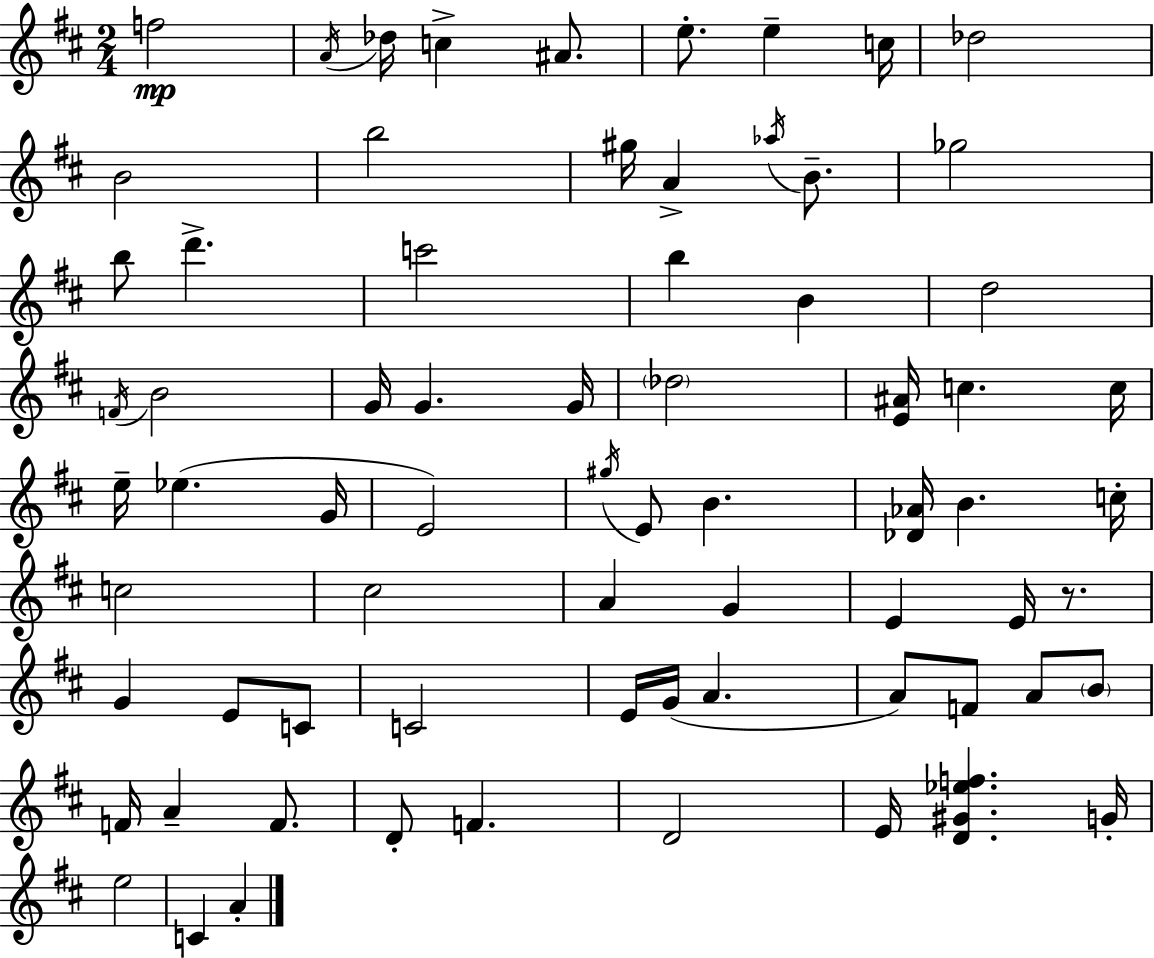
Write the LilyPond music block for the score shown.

{
  \clef treble
  \numericTimeSignature
  \time 2/4
  \key d \major
  f''2\mp | \acciaccatura { a'16 } des''16 c''4-> ais'8. | e''8.-. e''4-- c''16 | des''2 | \break b'2 | b''2 | gis''16 a'4-> \acciaccatura { aes''16 } b'8.-- | ges''2 | \break b''8 d'''4.-> | c'''2 | b''4 b'4 | d''2 | \break \acciaccatura { f'16 } b'2 | g'16 g'4. g'16 | \parenthesize des''2 | <e' ais'>16 c''4. c''16 | \break e''16-- ees''4.( g'16 | e'2) | \acciaccatura { gis''16 } e'8 b'4. | <des' aes'>16 b'4. c''16-. | \break c''2 | cis''2 | a'4 g'4 | e'4 e'16 r8. | \break g'4 e'8 c'8 | c'2 | e'16 g'16( a'4. | a'8) f'8 a'8 \parenthesize b'8 | \break f'16 a'4-- f'8. | d'8-. f'4. | d'2 | e'16 <d' gis' ees'' f''>4. g'16-. | \break e''2 | c'4 a'4-. | \bar "|."
}